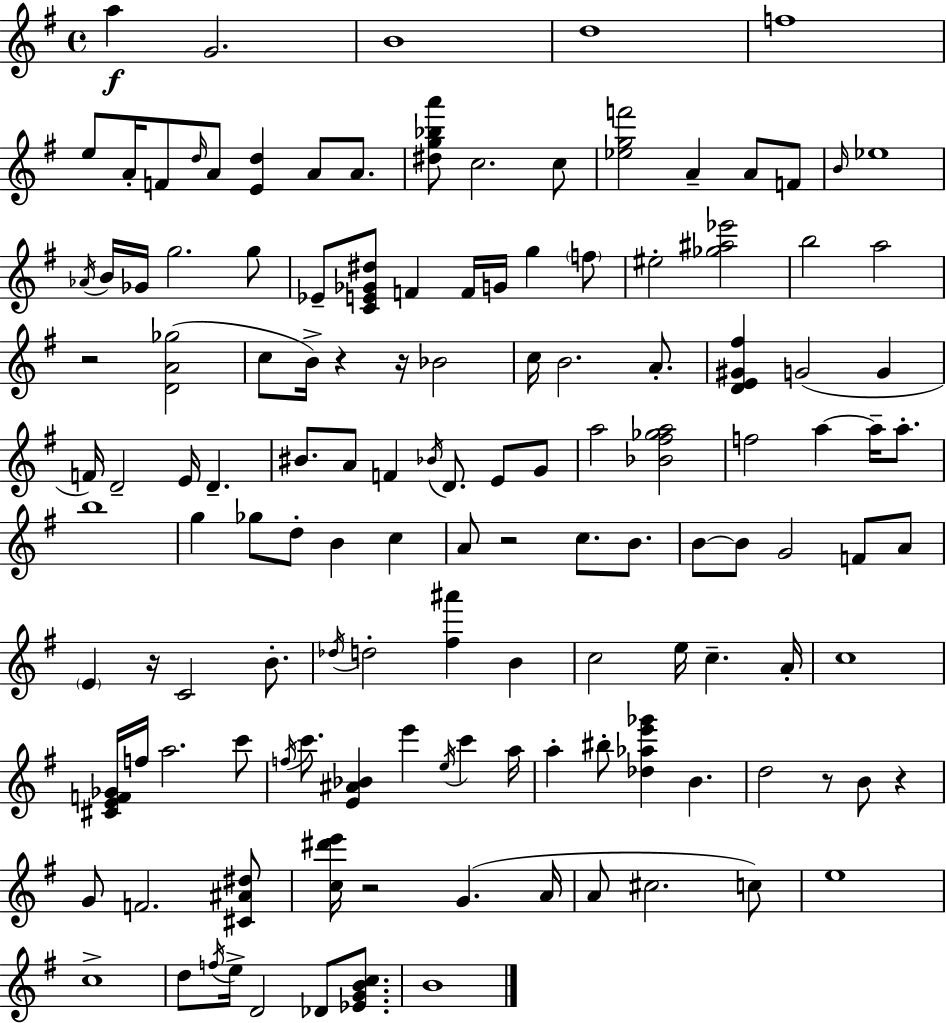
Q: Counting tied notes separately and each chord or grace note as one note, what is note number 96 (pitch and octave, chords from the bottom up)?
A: F5